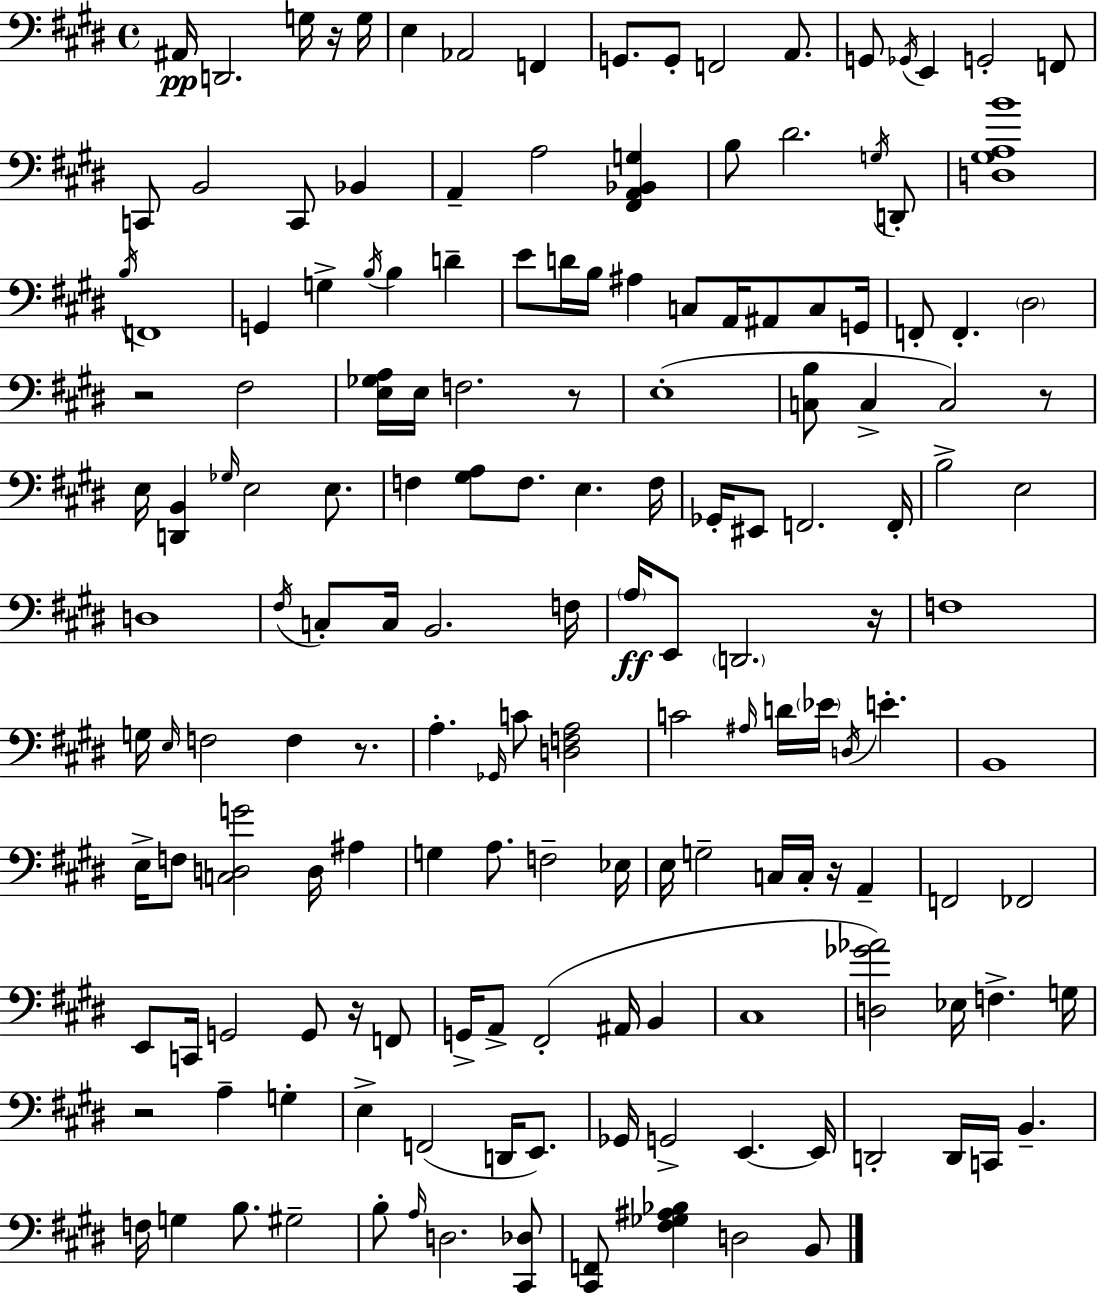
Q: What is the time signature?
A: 4/4